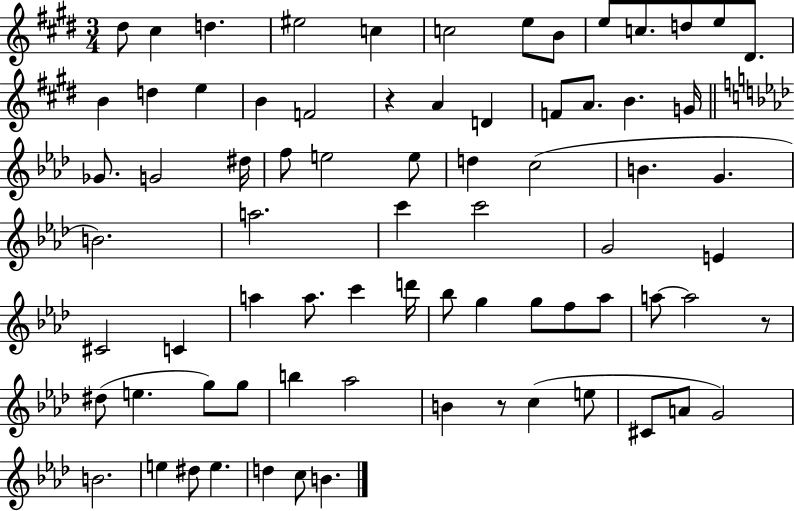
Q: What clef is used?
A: treble